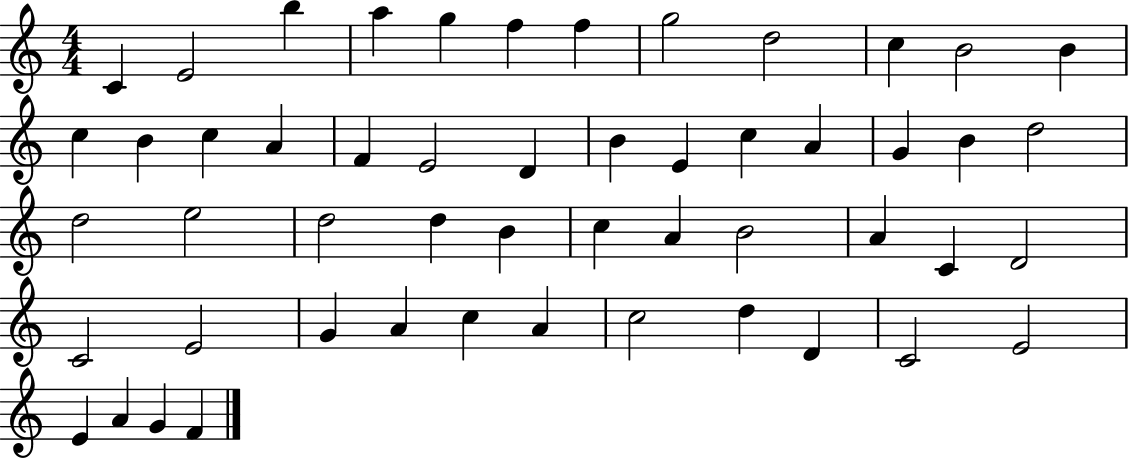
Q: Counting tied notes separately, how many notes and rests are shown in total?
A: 52